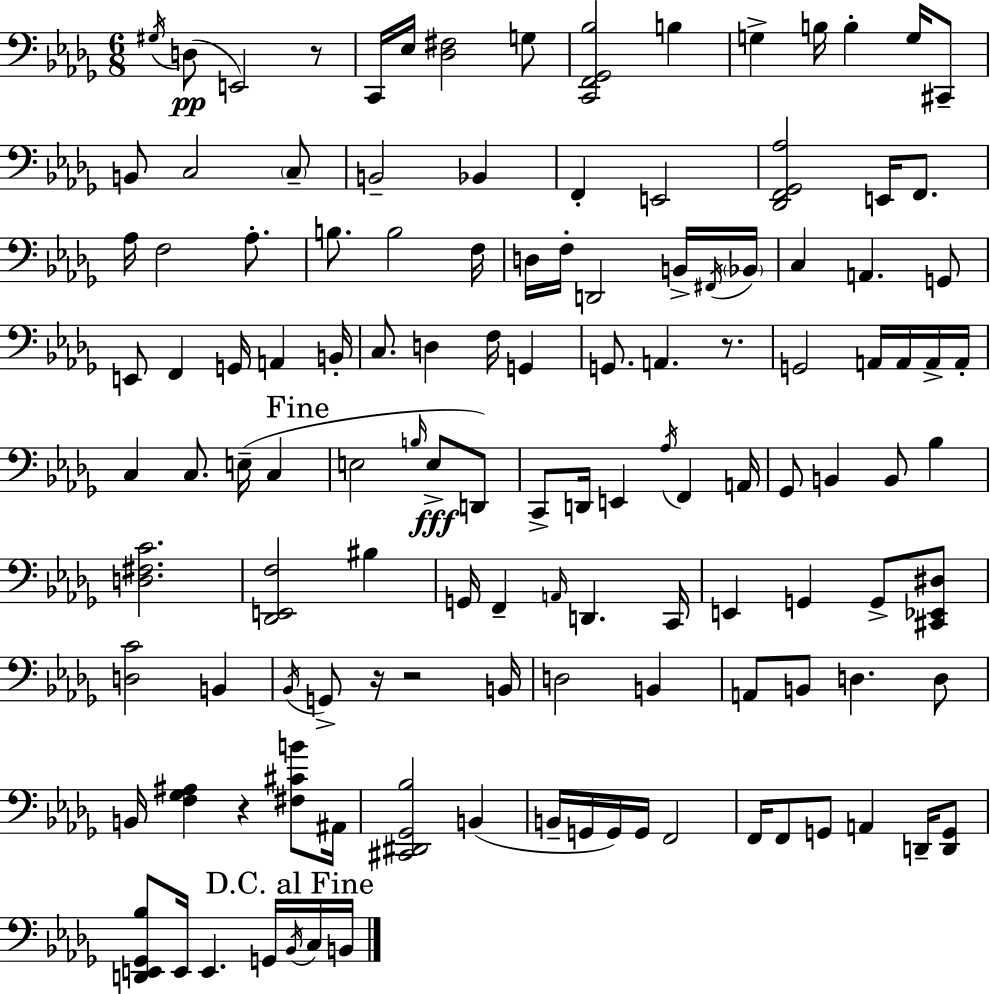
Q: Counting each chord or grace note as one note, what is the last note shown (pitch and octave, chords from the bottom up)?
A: B2